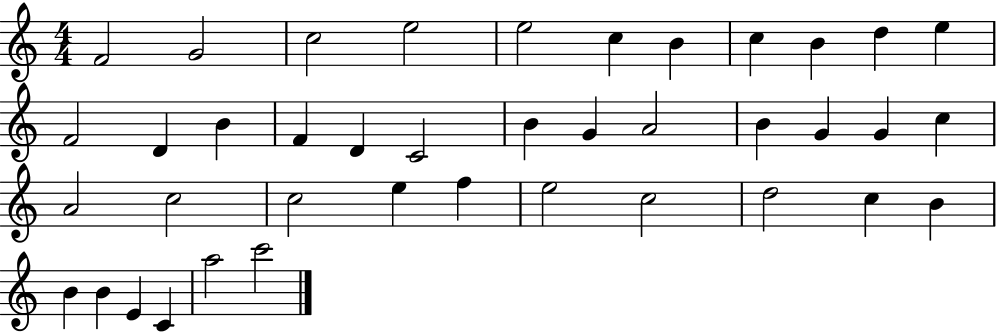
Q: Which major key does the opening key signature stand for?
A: C major